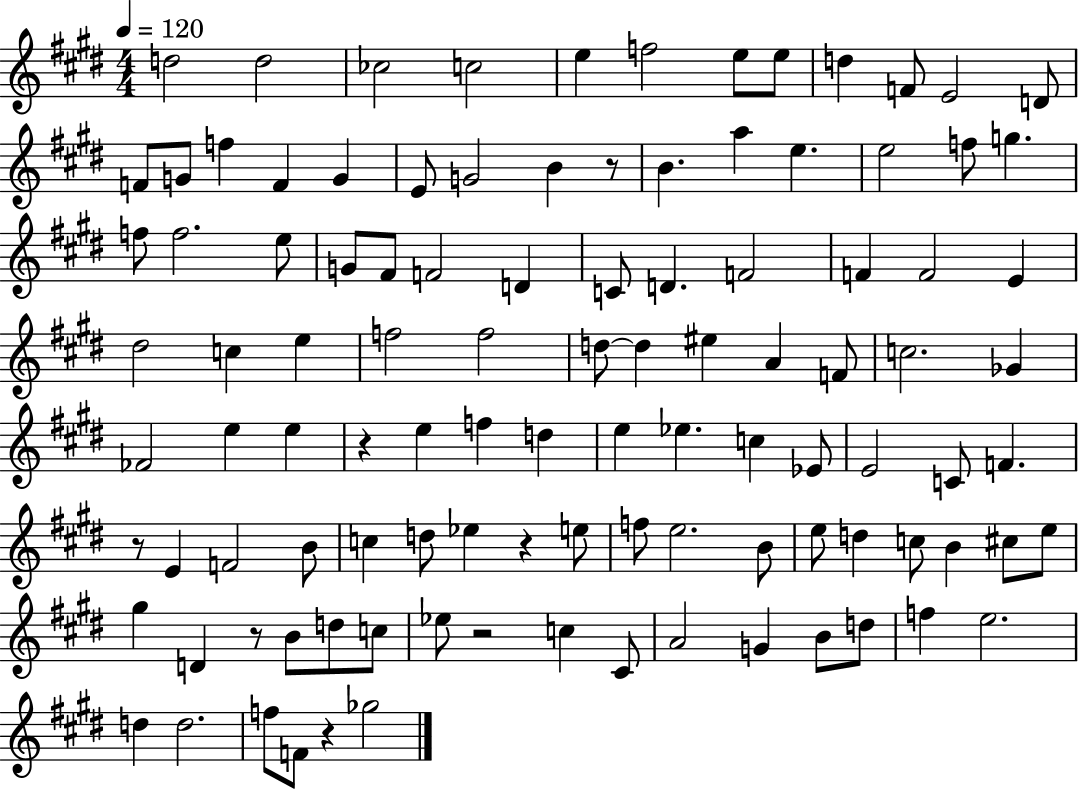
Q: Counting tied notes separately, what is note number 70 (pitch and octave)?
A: Eb5